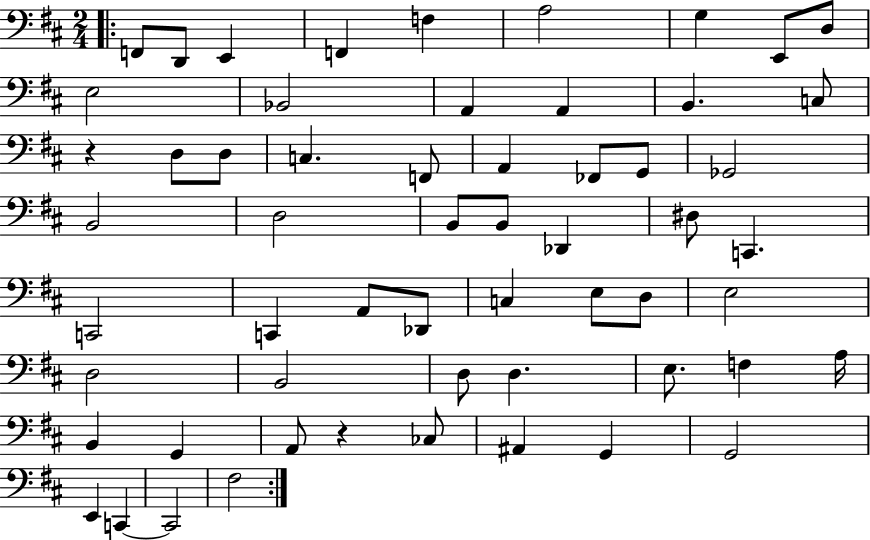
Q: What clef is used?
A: bass